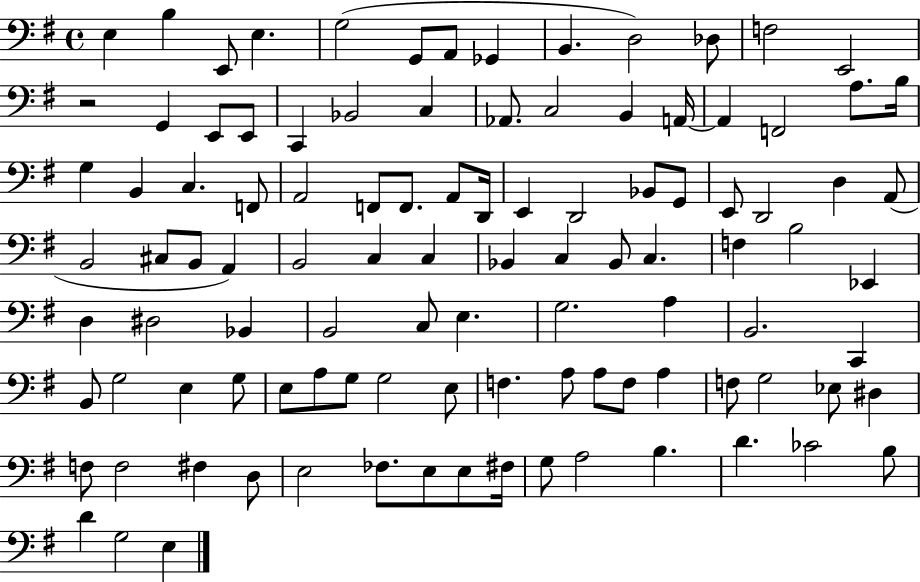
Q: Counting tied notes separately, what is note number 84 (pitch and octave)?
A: G3